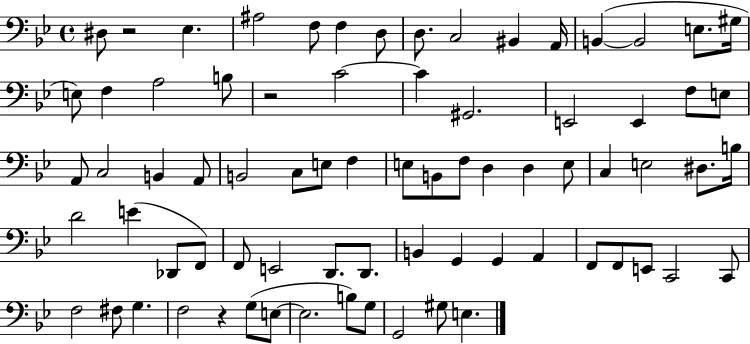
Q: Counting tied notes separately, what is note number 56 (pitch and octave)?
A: F2